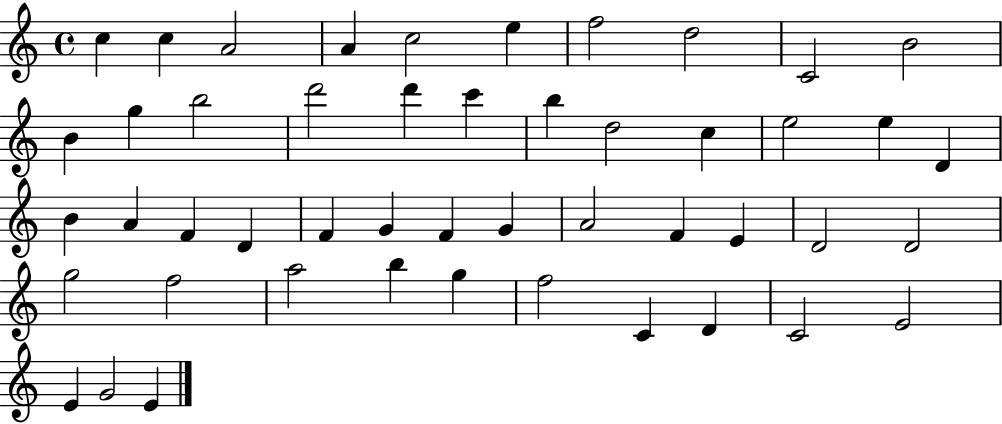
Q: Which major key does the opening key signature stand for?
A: C major